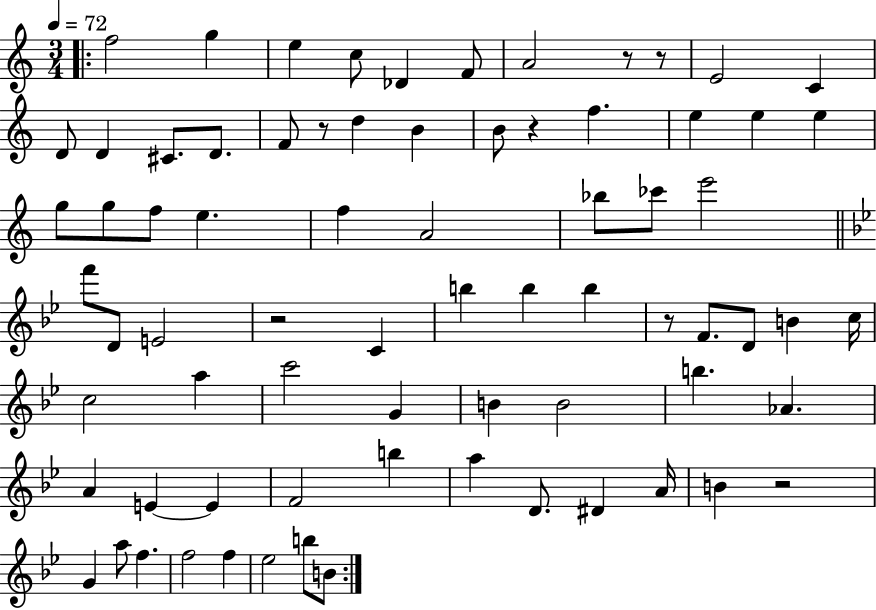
{
  \clef treble
  \numericTimeSignature
  \time 3/4
  \key c \major
  \tempo 4 = 72
  \repeat volta 2 { \bar ".|:" f''2 g''4 | e''4 c''8 des'4 f'8 | a'2 r8 r8 | e'2 c'4 | \break d'8 d'4 cis'8. d'8. | f'8 r8 d''4 b'4 | b'8 r4 f''4. | e''4 e''4 e''4 | \break g''8 g''8 f''8 e''4. | f''4 a'2 | bes''8 ces'''8 e'''2 | \bar "||" \break \key g \minor f'''8 d'8 e'2 | r2 c'4 | b''4 b''4 b''4 | r8 f'8. d'8 b'4 c''16 | \break c''2 a''4 | c'''2 g'4 | b'4 b'2 | b''4. aes'4. | \break a'4 e'4~ e'4 | f'2 b''4 | a''4 d'8. dis'4 a'16 | b'4 r2 | \break g'4 a''8 f''4. | f''2 f''4 | ees''2 b''8 b'8 | }
}